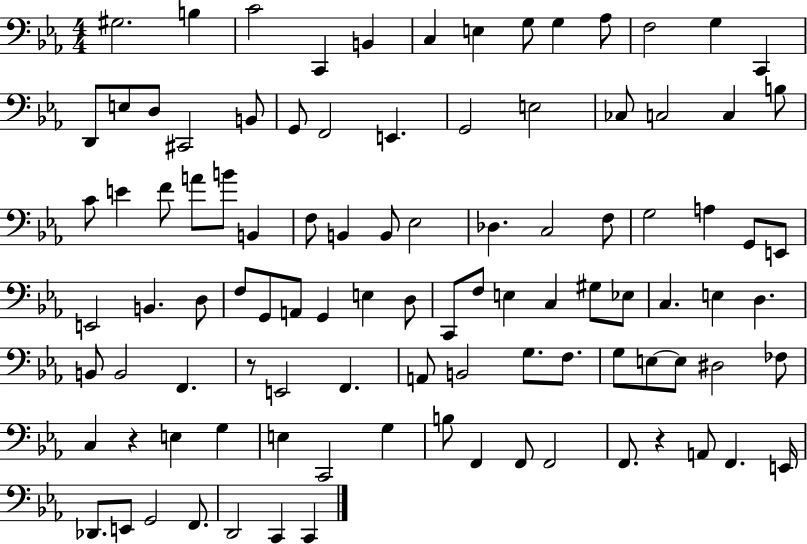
{
  \clef bass
  \numericTimeSignature
  \time 4/4
  \key ees \major
  gis2. b4 | c'2 c,4 b,4 | c4 e4 g8 g4 aes8 | f2 g4 c,4 | \break d,8 e8 d8 cis,2 b,8 | g,8 f,2 e,4. | g,2 e2 | ces8 c2 c4 b8 | \break c'8 e'4 f'8 a'8 b'8 b,4 | f8 b,4 b,8 ees2 | des4. c2 f8 | g2 a4 g,8 e,8 | \break e,2 b,4. d8 | f8 g,8 a,8 g,4 e4 d8 | c,8 f8 e4 c4 gis8 ees8 | c4. e4 d4. | \break b,8 b,2 f,4. | r8 e,2 f,4. | a,8 b,2 g8. f8. | g8 e8~ e8 dis2 fes8 | \break c4 r4 e4 g4 | e4 c,2 g4 | b8 f,4 f,8 f,2 | f,8. r4 a,8 f,4. e,16 | \break des,8. e,8 g,2 f,8. | d,2 c,4 c,4 | \bar "|."
}